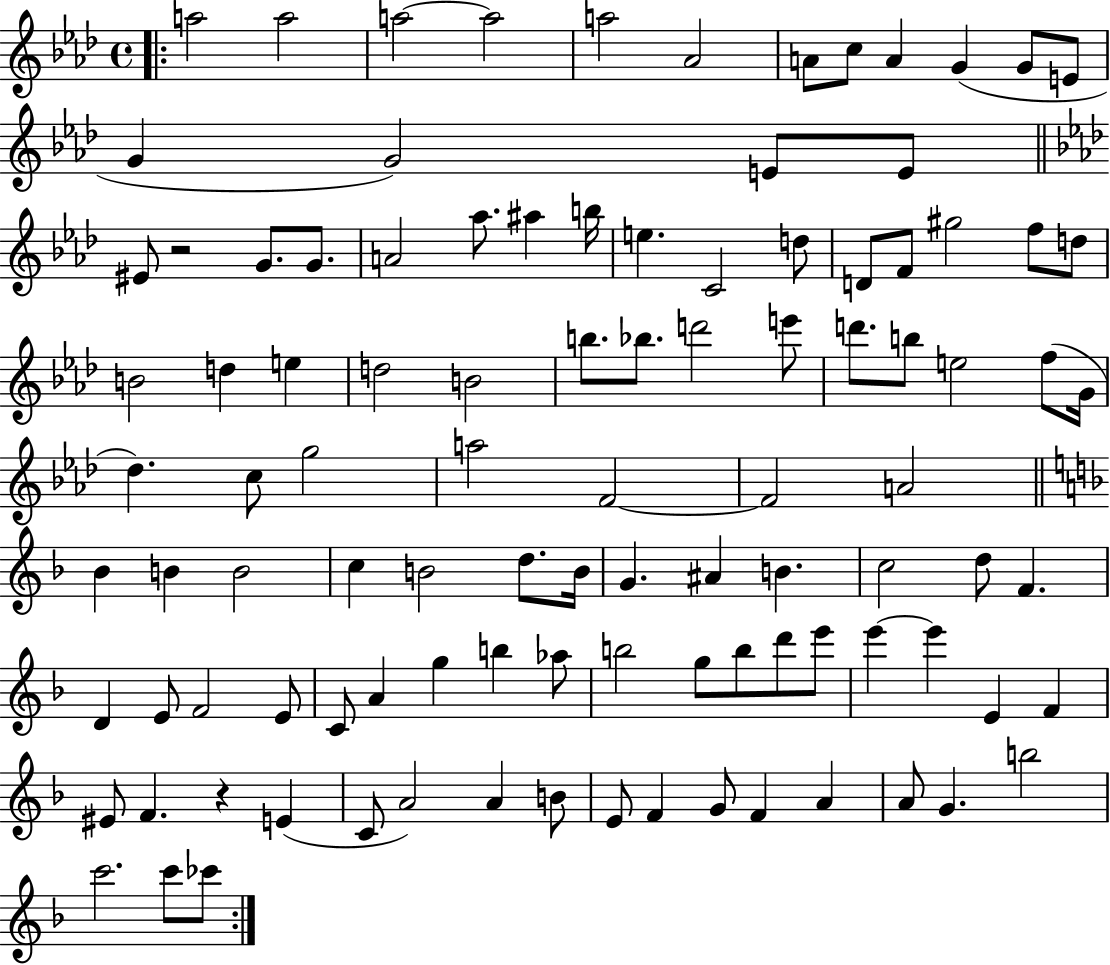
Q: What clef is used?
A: treble